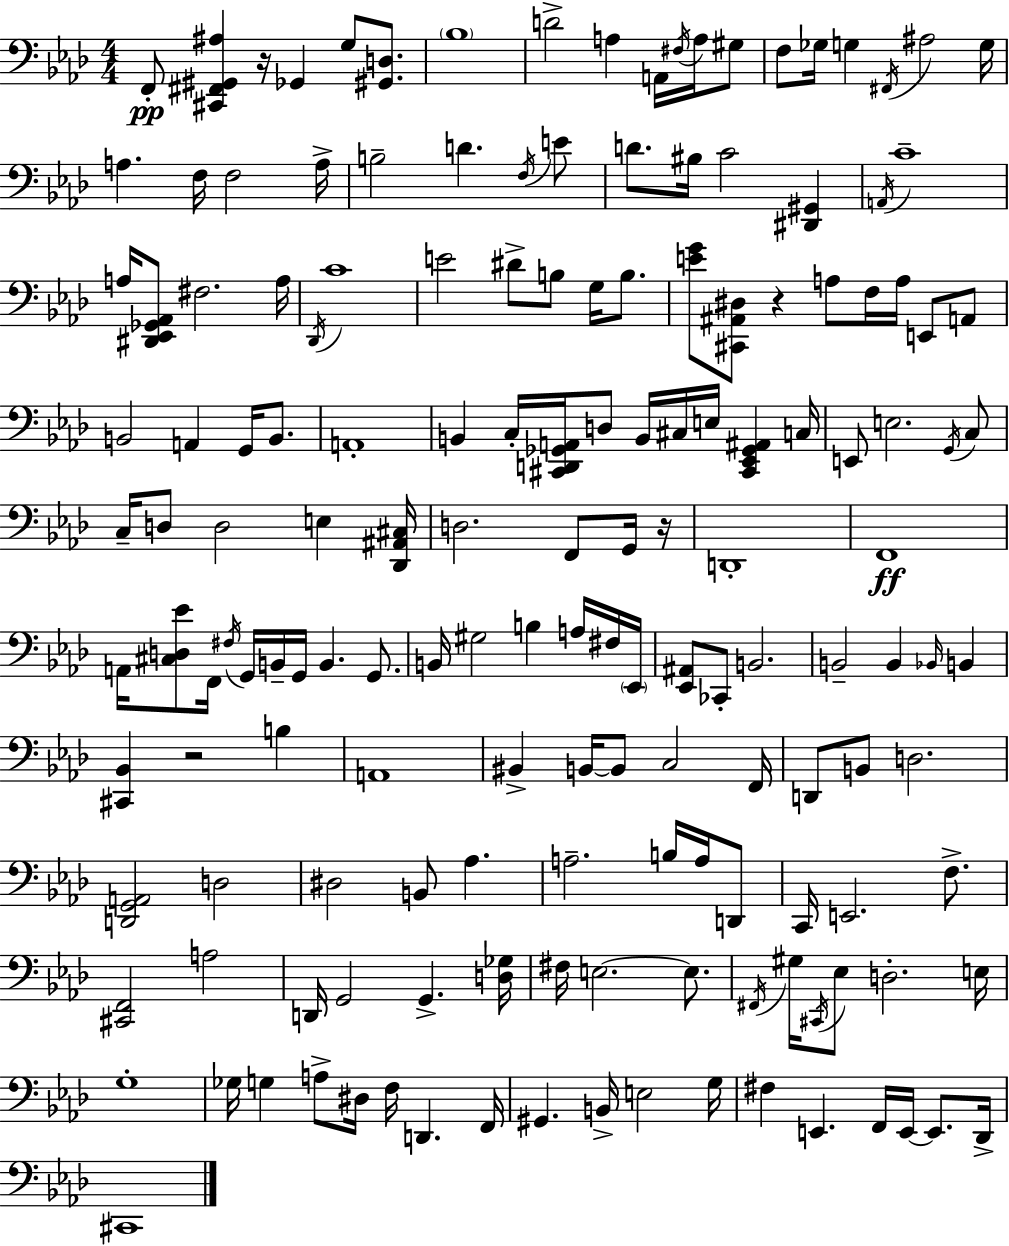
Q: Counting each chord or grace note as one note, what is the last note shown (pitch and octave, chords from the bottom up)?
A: C#2